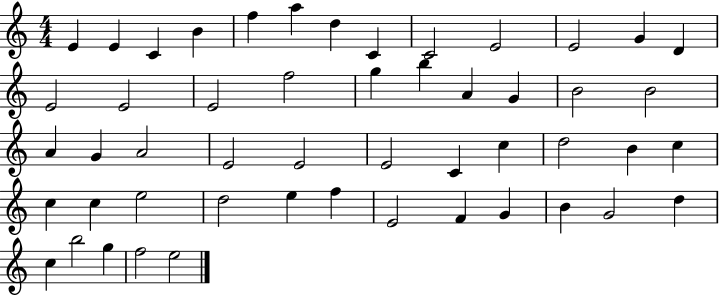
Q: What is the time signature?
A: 4/4